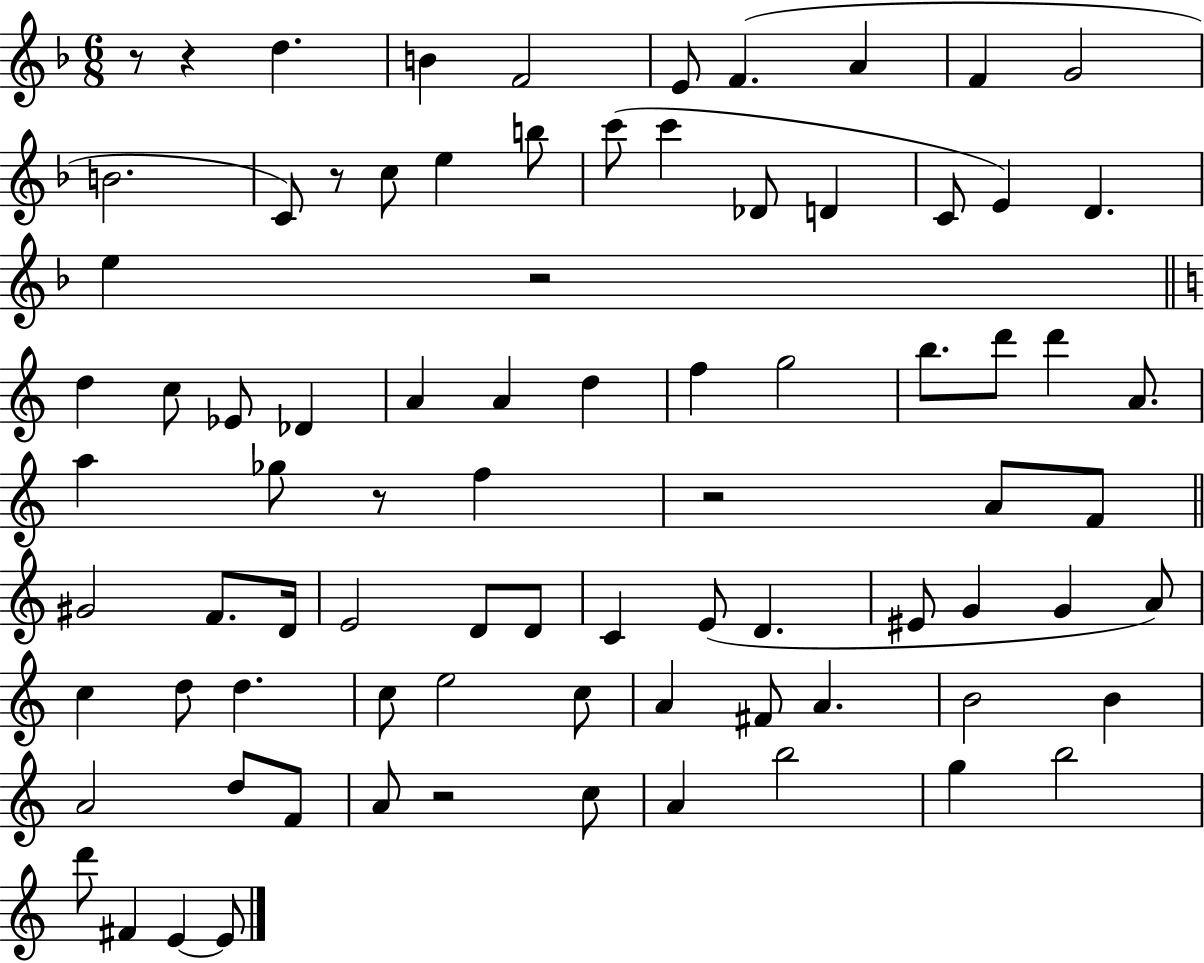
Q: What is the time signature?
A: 6/8